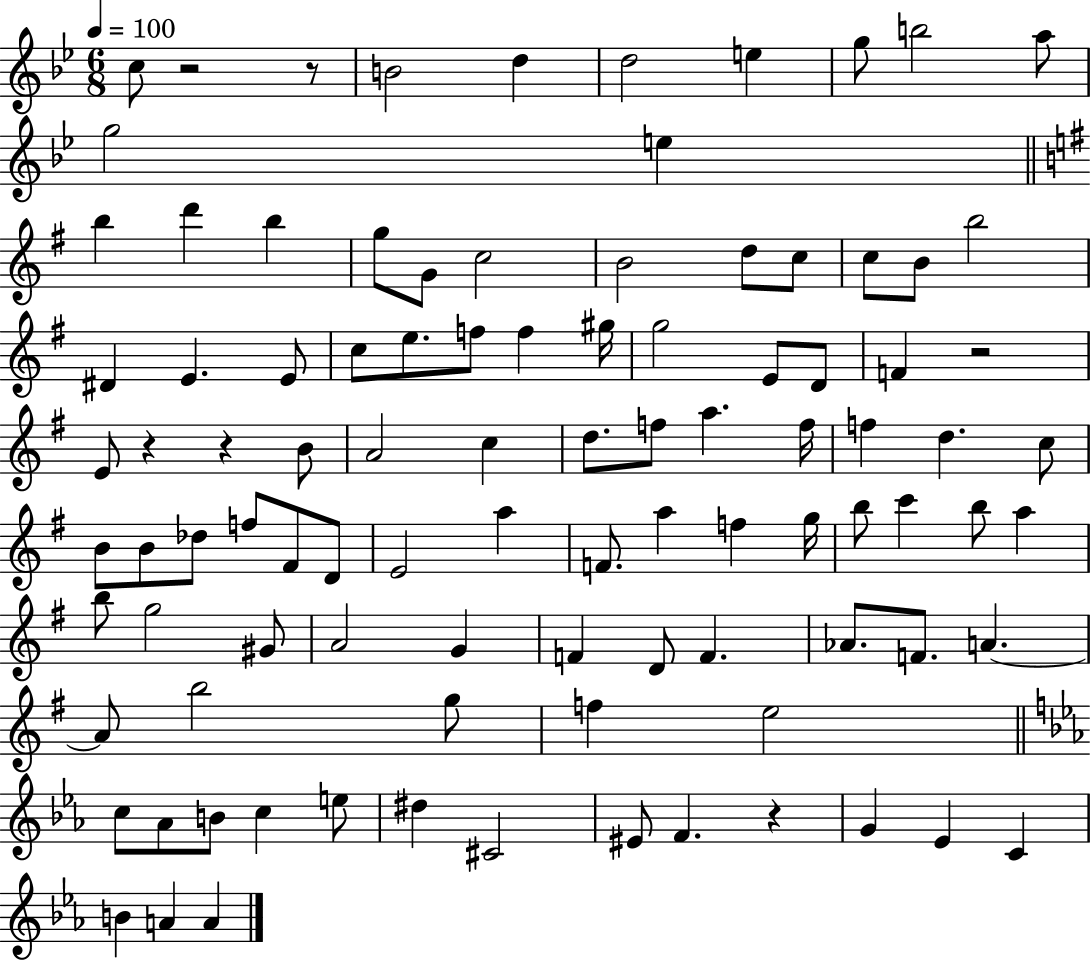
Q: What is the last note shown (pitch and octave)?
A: A4